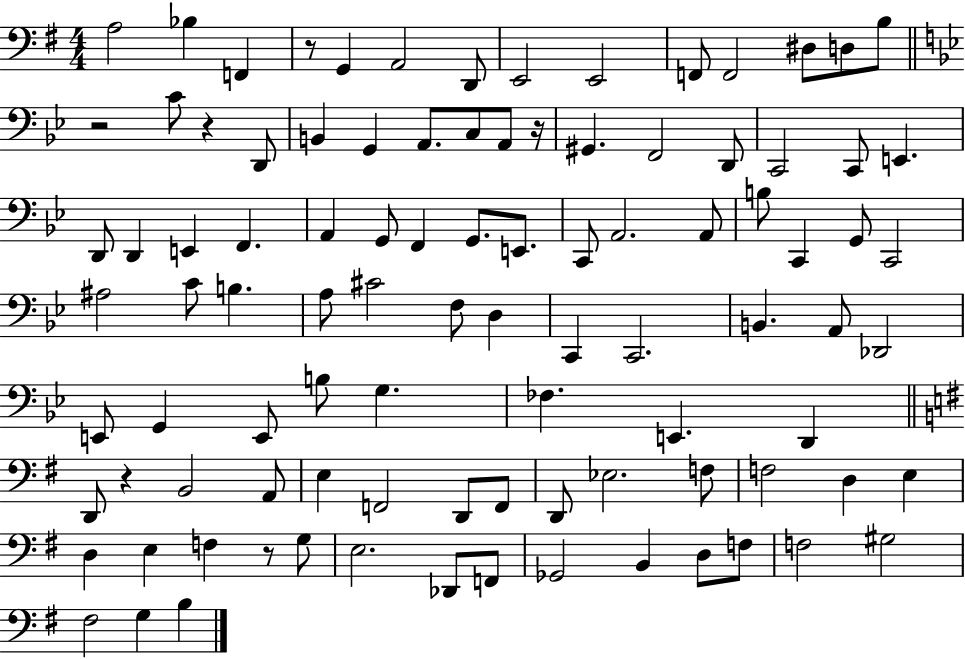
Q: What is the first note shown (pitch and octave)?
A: A3